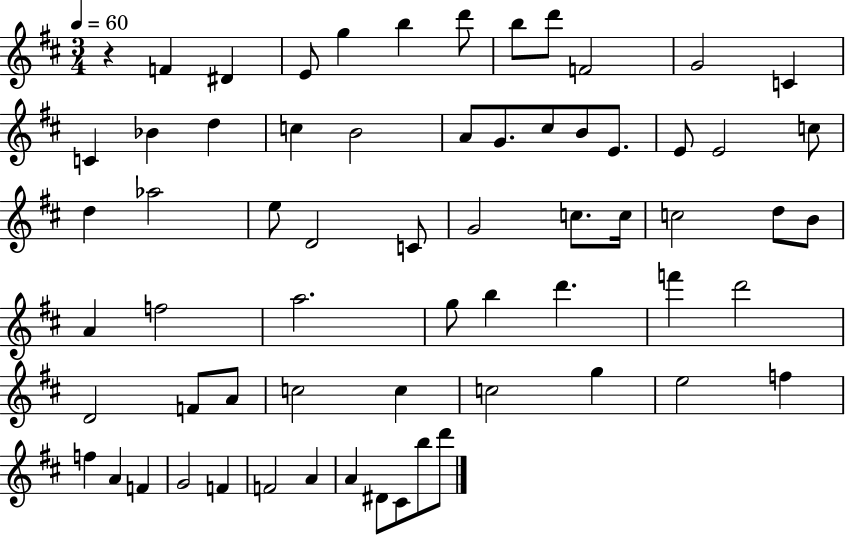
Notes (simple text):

R/q F4/q D#4/q E4/e G5/q B5/q D6/e B5/e D6/e F4/h G4/h C4/q C4/q Bb4/q D5/q C5/q B4/h A4/e G4/e. C#5/e B4/e E4/e. E4/e E4/h C5/e D5/q Ab5/h E5/e D4/h C4/e G4/h C5/e. C5/s C5/h D5/e B4/e A4/q F5/h A5/h. G5/e B5/q D6/q. F6/q D6/h D4/h F4/e A4/e C5/h C5/q C5/h G5/q E5/h F5/q F5/q A4/q F4/q G4/h F4/q F4/h A4/q A4/q D#4/e C#4/e B5/e D6/e